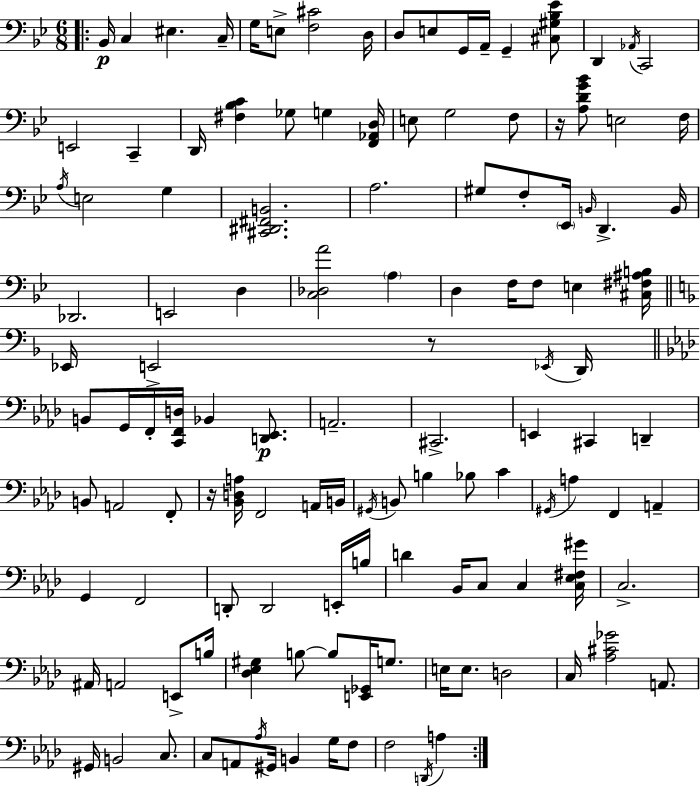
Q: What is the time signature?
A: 6/8